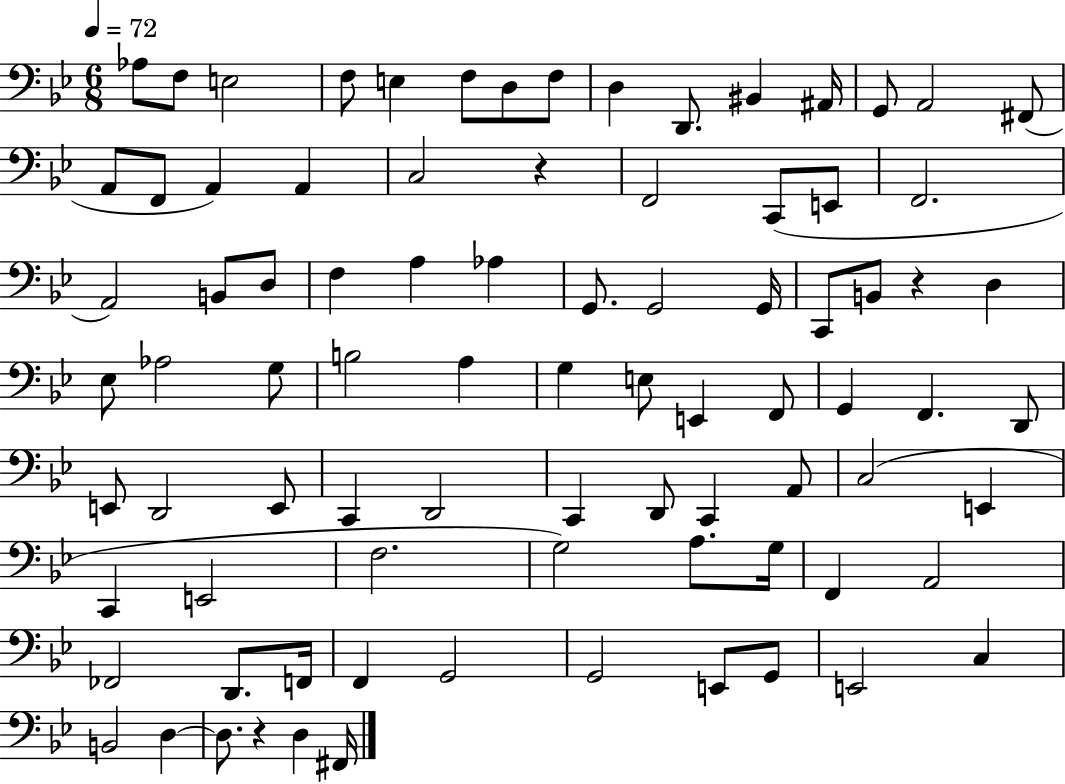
{
  \clef bass
  \numericTimeSignature
  \time 6/8
  \key bes \major
  \tempo 4 = 72
  aes8 f8 e2 | f8 e4 f8 d8 f8 | d4 d,8. bis,4 ais,16 | g,8 a,2 fis,8( | \break a,8 f,8 a,4) a,4 | c2 r4 | f,2 c,8( e,8 | f,2. | \break a,2) b,8 d8 | f4 a4 aes4 | g,8. g,2 g,16 | c,8 b,8 r4 d4 | \break ees8 aes2 g8 | b2 a4 | g4 e8 e,4 f,8 | g,4 f,4. d,8 | \break e,8 d,2 e,8 | c,4 d,2 | c,4 d,8 c,4 a,8 | c2( e,4 | \break c,4 e,2 | f2. | g2) a8. g16 | f,4 a,2 | \break fes,2 d,8. f,16 | f,4 g,2 | g,2 e,8 g,8 | e,2 c4 | \break b,2 d4~ | d8. r4 d4 fis,16 | \bar "|."
}